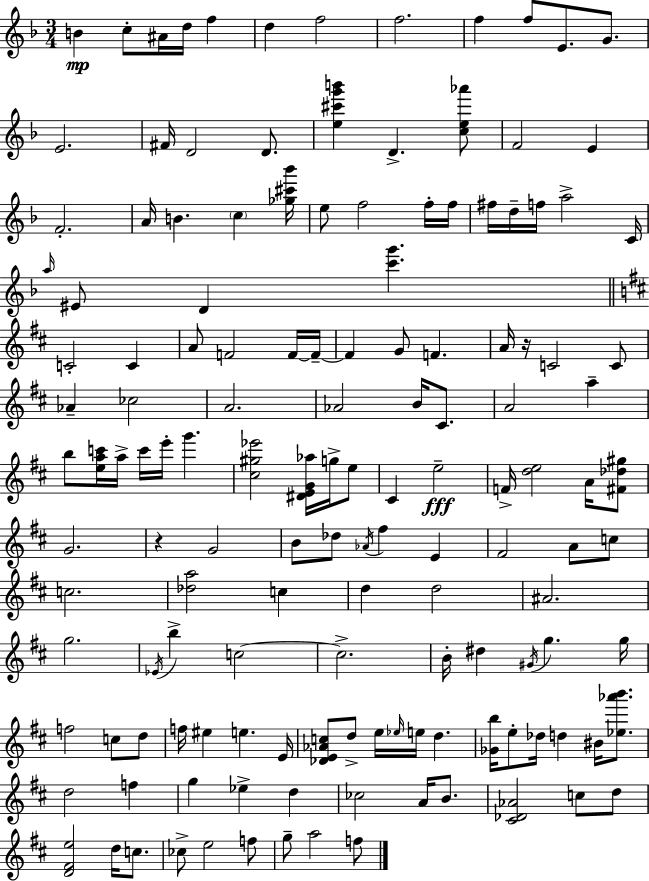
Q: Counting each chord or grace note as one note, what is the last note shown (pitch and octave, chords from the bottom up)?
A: F5